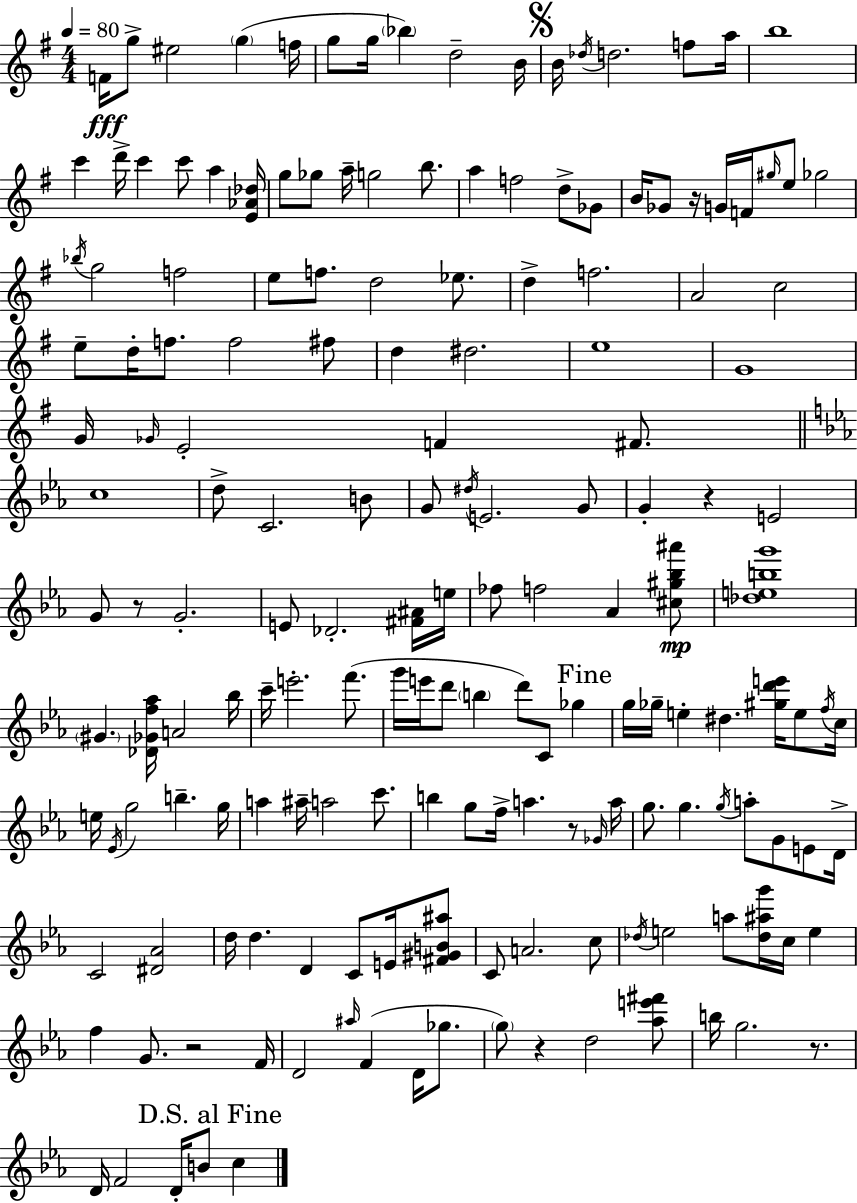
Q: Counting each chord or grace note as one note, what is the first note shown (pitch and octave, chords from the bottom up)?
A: F4